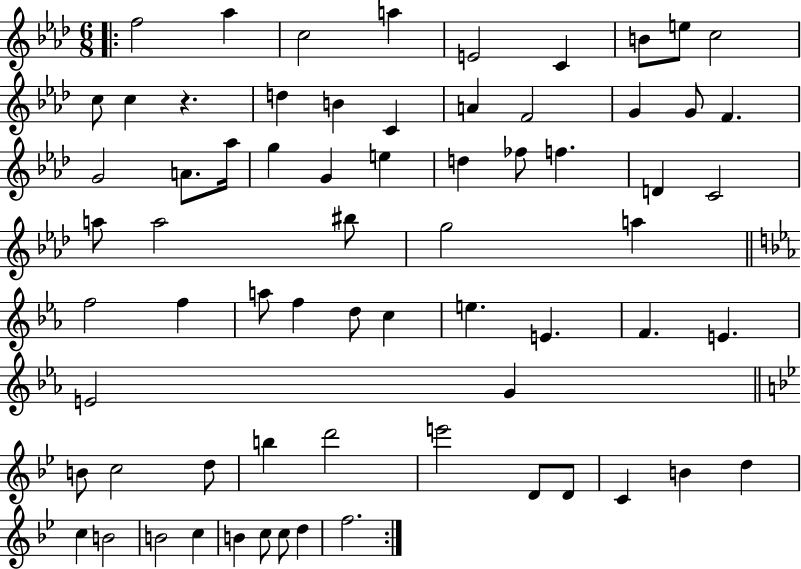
{
  \clef treble
  \numericTimeSignature
  \time 6/8
  \key aes \major
  \repeat volta 2 { \bar ".|:" f''2 aes''4 | c''2 a''4 | e'2 c'4 | b'8 e''8 c''2 | \break c''8 c''4 r4. | d''4 b'4 c'4 | a'4 f'2 | g'4 g'8 f'4. | \break g'2 a'8. aes''16 | g''4 g'4 e''4 | d''4 fes''8 f''4. | d'4 c'2 | \break a''8 a''2 bis''8 | g''2 a''4 | \bar "||" \break \key ees \major f''2 f''4 | a''8 f''4 d''8 c''4 | e''4. e'4. | f'4. e'4. | \break e'2 g'4 | \bar "||" \break \key g \minor b'8 c''2 d''8 | b''4 d'''2 | e'''2 d'8 d'8 | c'4 b'4 d''4 | \break c''4 b'2 | b'2 c''4 | b'4 c''8 c''8 d''4 | f''2. | \break }
}